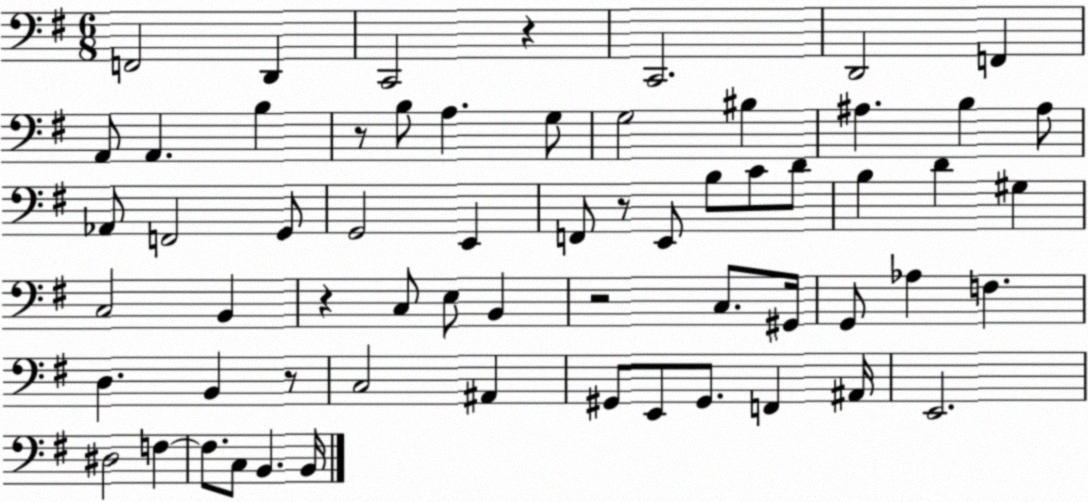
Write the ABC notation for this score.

X:1
T:
M:6/8
L:1/8
K:G clef=bass
=F,,4 D,,2 | C,,4 z2 | C,,6 | D,,4 =F,,2 |
A,, A,,3 B,2 | z B, A,3 G, | G,4 ^B,2 | ^A,3 B,2 ^A, |
_A,, =F,,4 G,, | G,,4 E,,2 | =F,, z E,, B, C D | B,2 D2 ^G,2 |
C,4 B,,2 | z2 C, E, B,,2 | z4 C,3/2 ^G,,/2 | G,, _A,2 =F,3 |
D,3 B,,2 z | C,4 ^A,,2 | ^G,, E,, ^G,,3/2 =F,,2 ^A,,/2 | E,,6 |
^D,4 =F,2- | =F,3/2 C, B,,3 B,,/2 |]